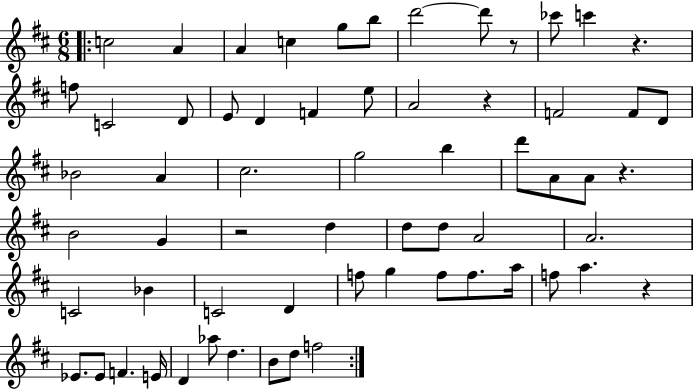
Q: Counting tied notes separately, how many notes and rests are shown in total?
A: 63